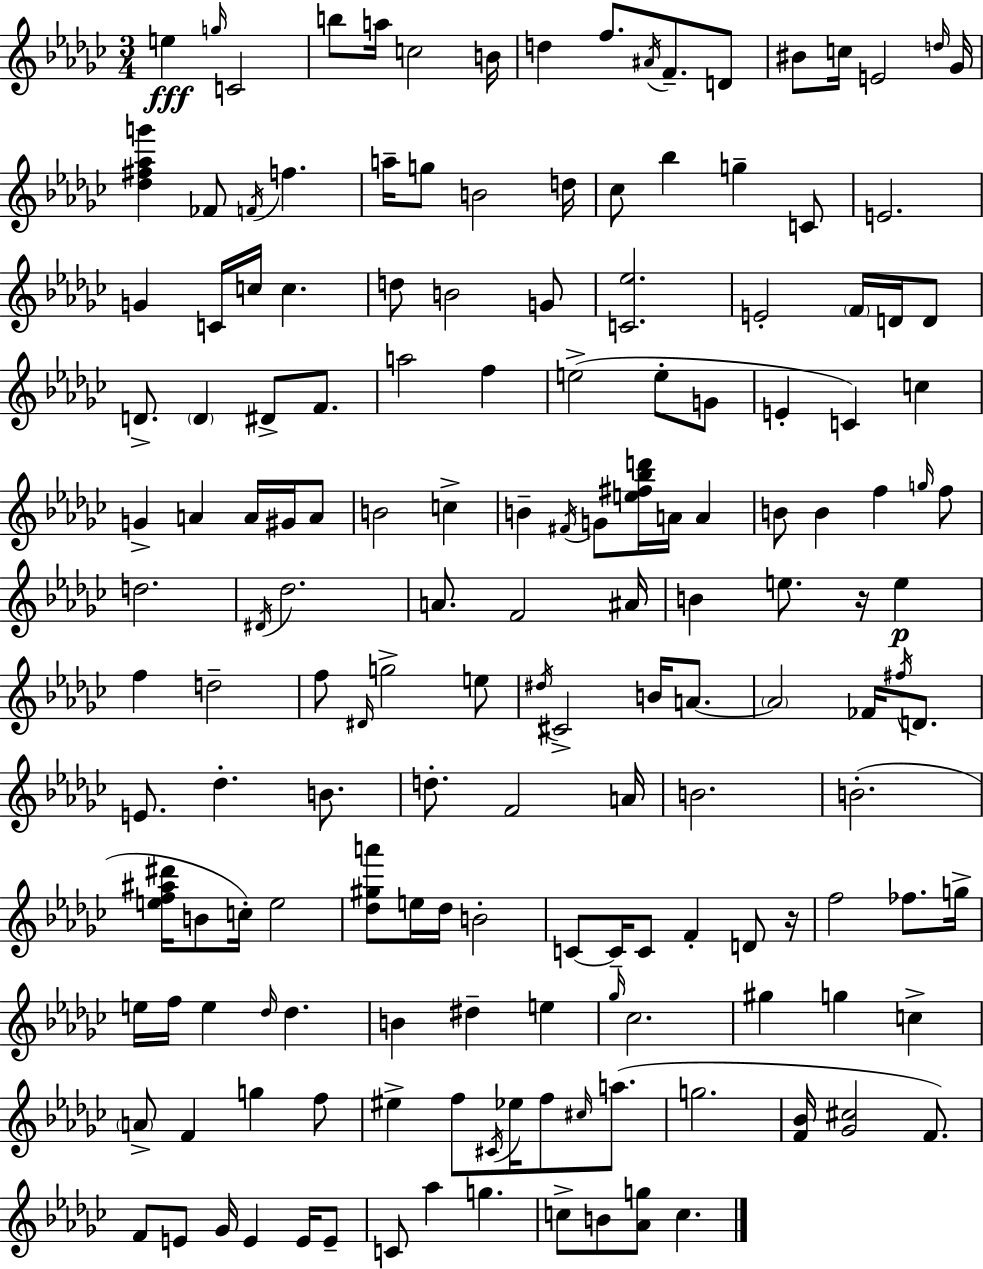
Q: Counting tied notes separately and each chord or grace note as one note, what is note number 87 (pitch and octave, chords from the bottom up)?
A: E5